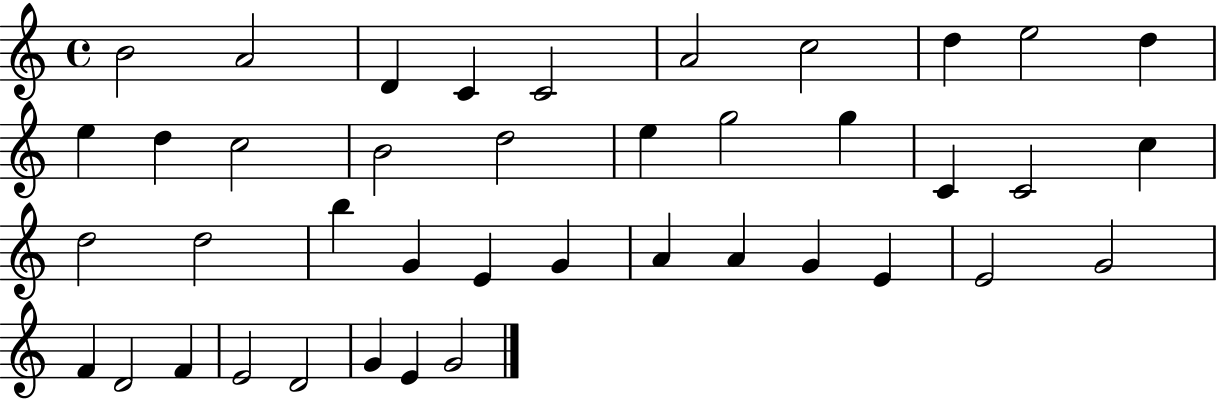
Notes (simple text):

B4/h A4/h D4/q C4/q C4/h A4/h C5/h D5/q E5/h D5/q E5/q D5/q C5/h B4/h D5/h E5/q G5/h G5/q C4/q C4/h C5/q D5/h D5/h B5/q G4/q E4/q G4/q A4/q A4/q G4/q E4/q E4/h G4/h F4/q D4/h F4/q E4/h D4/h G4/q E4/q G4/h